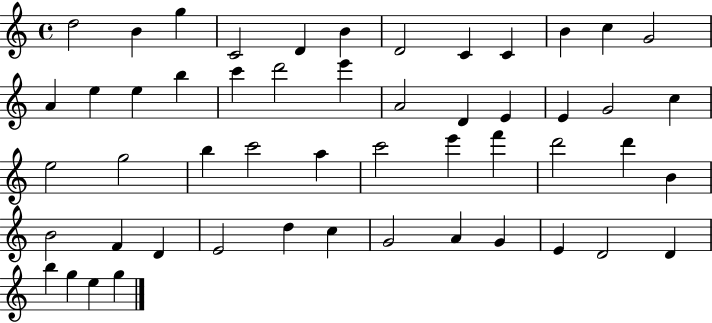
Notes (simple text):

D5/h B4/q G5/q C4/h D4/q B4/q D4/h C4/q C4/q B4/q C5/q G4/h A4/q E5/q E5/q B5/q C6/q D6/h E6/q A4/h D4/q E4/q E4/q G4/h C5/q E5/h G5/h B5/q C6/h A5/q C6/h E6/q F6/q D6/h D6/q B4/q B4/h F4/q D4/q E4/h D5/q C5/q G4/h A4/q G4/q E4/q D4/h D4/q B5/q G5/q E5/q G5/q